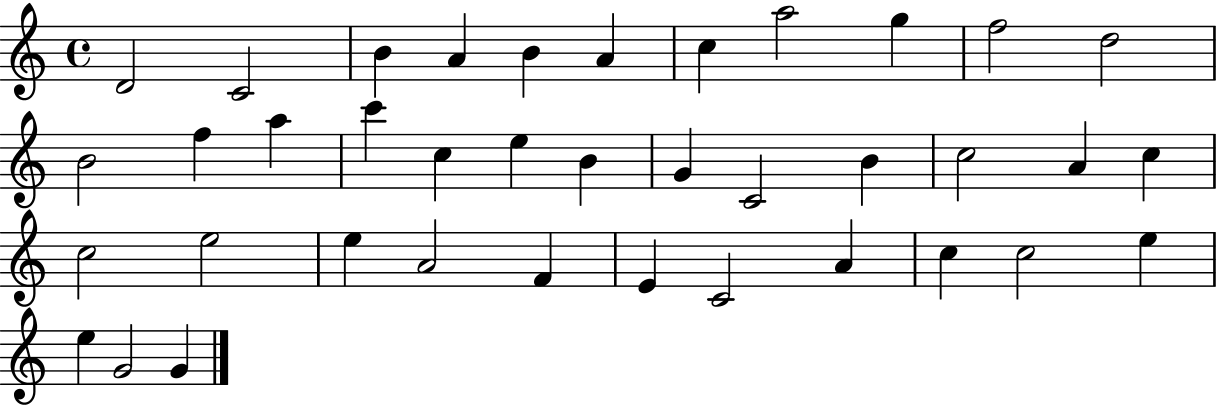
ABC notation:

X:1
T:
M:C
L:1/8
K:C
D4 C4 | B2 A2 B2 A2 | c2 a4 g2 | f4 d4 |
B4 f2 a2 | c'2 c2 e2 B2 | G2 C4 B2 | c4 A2 c2 |
c4 e4 | e2 A4 F2 | E2 C4 A2 | c2 c4 e2 |
e2 G4 G2 |]